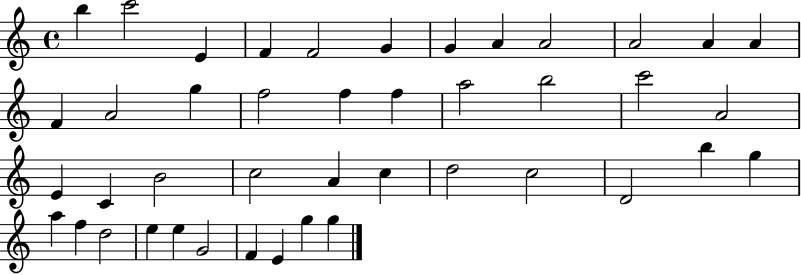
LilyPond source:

{
  \clef treble
  \time 4/4
  \defaultTimeSignature
  \key c \major
  b''4 c'''2 e'4 | f'4 f'2 g'4 | g'4 a'4 a'2 | a'2 a'4 a'4 | \break f'4 a'2 g''4 | f''2 f''4 f''4 | a''2 b''2 | c'''2 a'2 | \break e'4 c'4 b'2 | c''2 a'4 c''4 | d''2 c''2 | d'2 b''4 g''4 | \break a''4 f''4 d''2 | e''4 e''4 g'2 | f'4 e'4 g''4 g''4 | \bar "|."
}